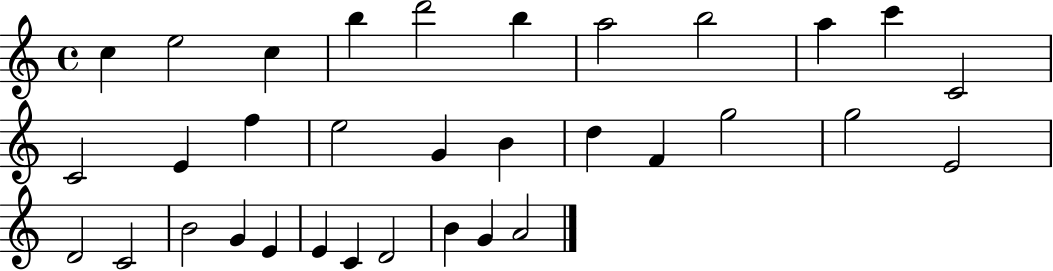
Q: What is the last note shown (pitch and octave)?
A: A4